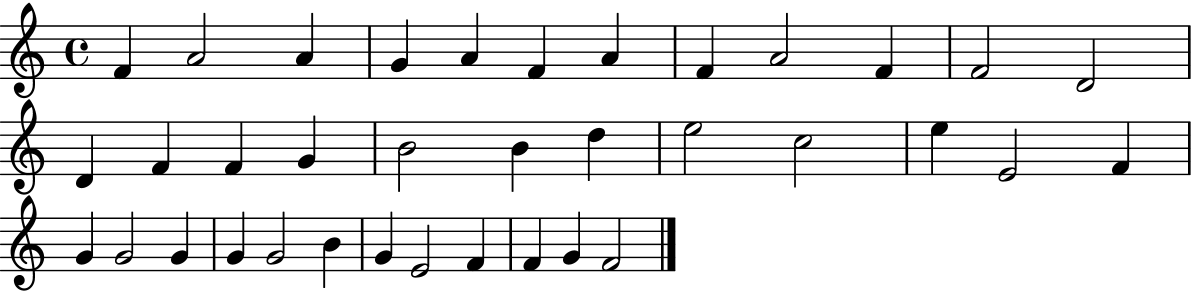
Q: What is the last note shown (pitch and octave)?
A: F4